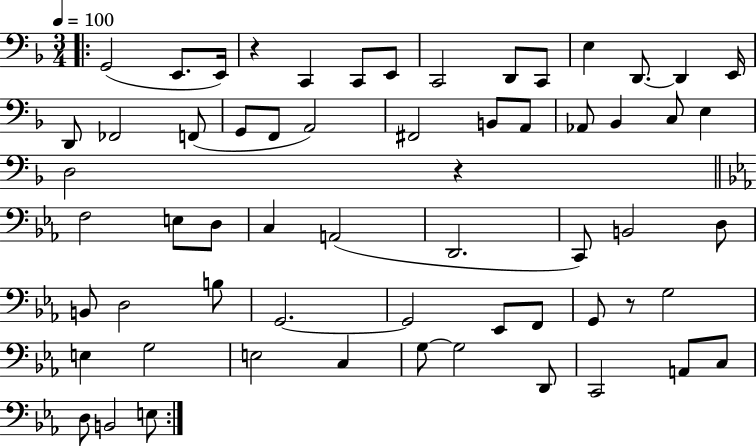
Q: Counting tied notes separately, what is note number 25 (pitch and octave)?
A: C3